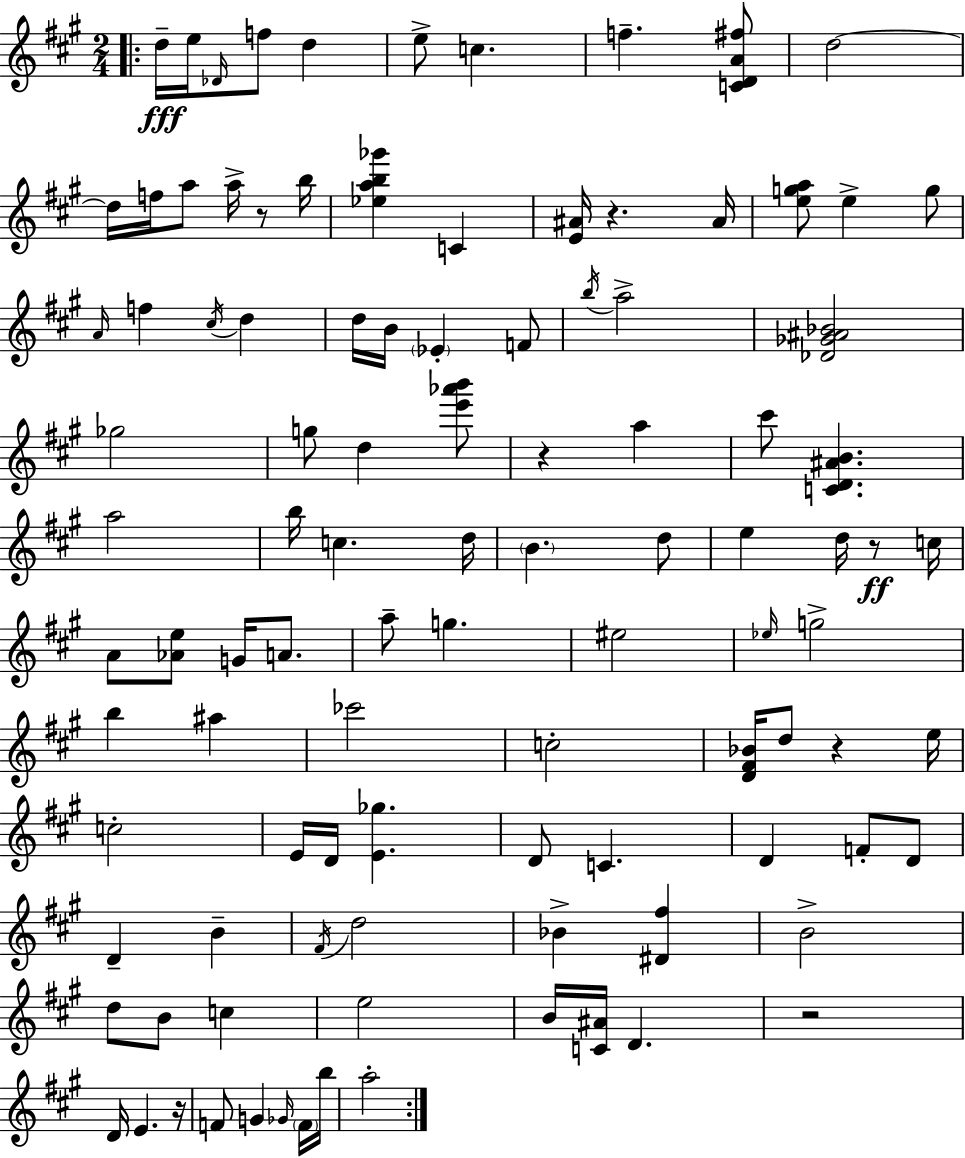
X:1
T:
M:2/4
L:1/8
K:A
|: !fff!!tenuto!d/2 e/2 {_D/2} =f =d2 | !accent!e =c3 | !tenuto!=f3 [=CDA^f] | d4- |
d/2 =f/2 a !accent!a/2 z b/2 | [_eab_g']2 =C2 | [E^A]/2 z3 ^A/2 | [e=ga] !accent!e2 =g |
{A/2} =f2 {/c/2} d2 | d/2 B/2 ._E2 =F | {/b/2} !accent!a4 | [_D_G^A_B]4 |
_g4 | =g d2 [e'_a'b'] | z2 a2 | c' [=CD^AB]3 |
a4 | b/2 =c3 d/2 | B3 d | e2 d/2 !ff!z =c/2 |
A [_Ae] =G/2 =A3/2 | !tenuto!a =g3 | ^e4 | {_e/2} !accent!=g4 |
b2 ^a2 | _c'4 | .=c4 | [DF_B]/2 d z2 e/2 |
.=c4 | E/2 D/2 [E_g]3 | D =C3 | D2 .=F D |
!tenuto!D2 !tenuto!B2 | {/F/2} d4 | !accent!_B2 [^Df]2 | !accent!B4 |
d B =c2 | e4 | B/2 [=C^A]/2 D3 | z4 |
D/2 E3 z/2 | =F =G2 {_G/2} =F/2 b/2 | .a4 :|